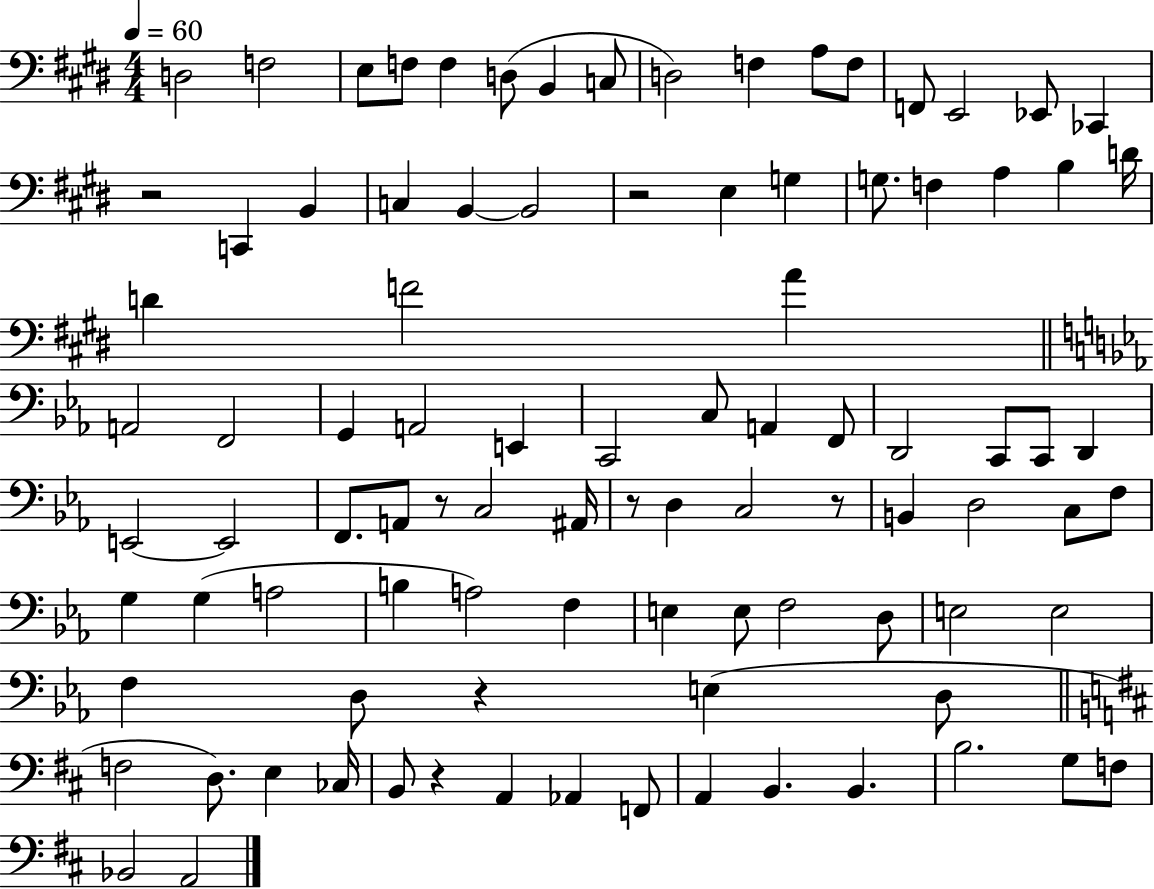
D3/h F3/h E3/e F3/e F3/q D3/e B2/q C3/e D3/h F3/q A3/e F3/e F2/e E2/h Eb2/e Cb2/q R/h C2/q B2/q C3/q B2/q B2/h R/h E3/q G3/q G3/e. F3/q A3/q B3/q D4/s D4/q F4/h A4/q A2/h F2/h G2/q A2/h E2/q C2/h C3/e A2/q F2/e D2/h C2/e C2/e D2/q E2/h E2/h F2/e. A2/e R/e C3/h A#2/s R/e D3/q C3/h R/e B2/q D3/h C3/e F3/e G3/q G3/q A3/h B3/q A3/h F3/q E3/q E3/e F3/h D3/e E3/h E3/h F3/q D3/e R/q E3/q D3/e F3/h D3/e. E3/q Cb3/s B2/e R/q A2/q Ab2/q F2/e A2/q B2/q. B2/q. B3/h. G3/e F3/e Bb2/h A2/h